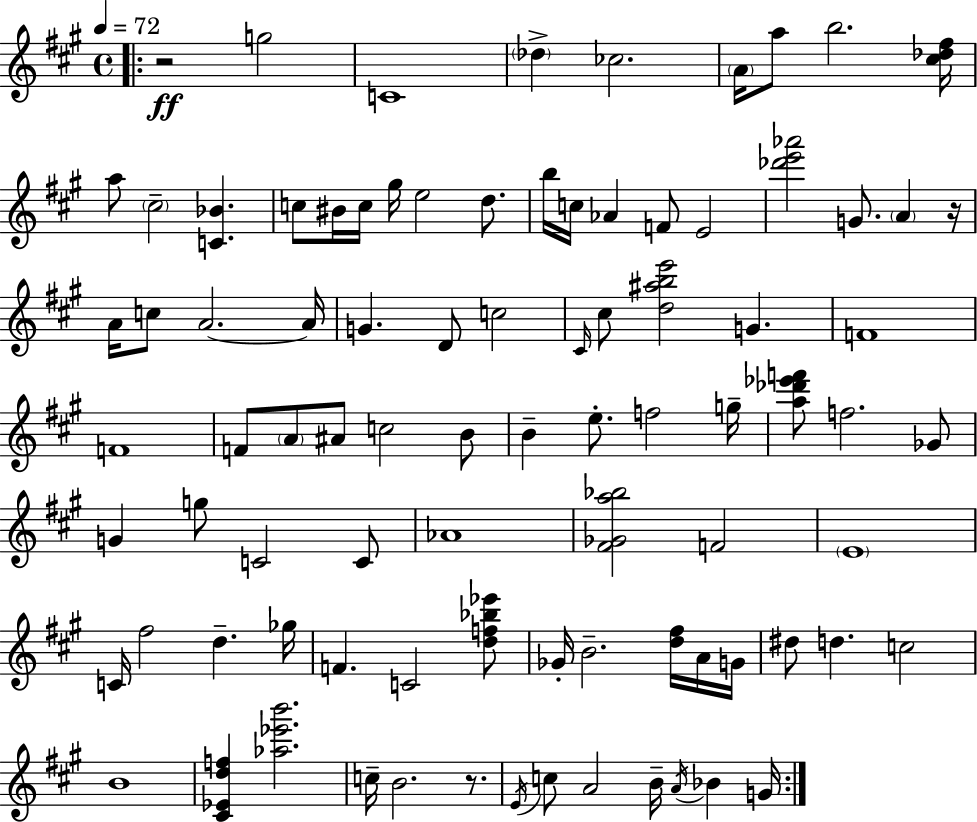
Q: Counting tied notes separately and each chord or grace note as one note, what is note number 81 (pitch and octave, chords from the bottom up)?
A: A4